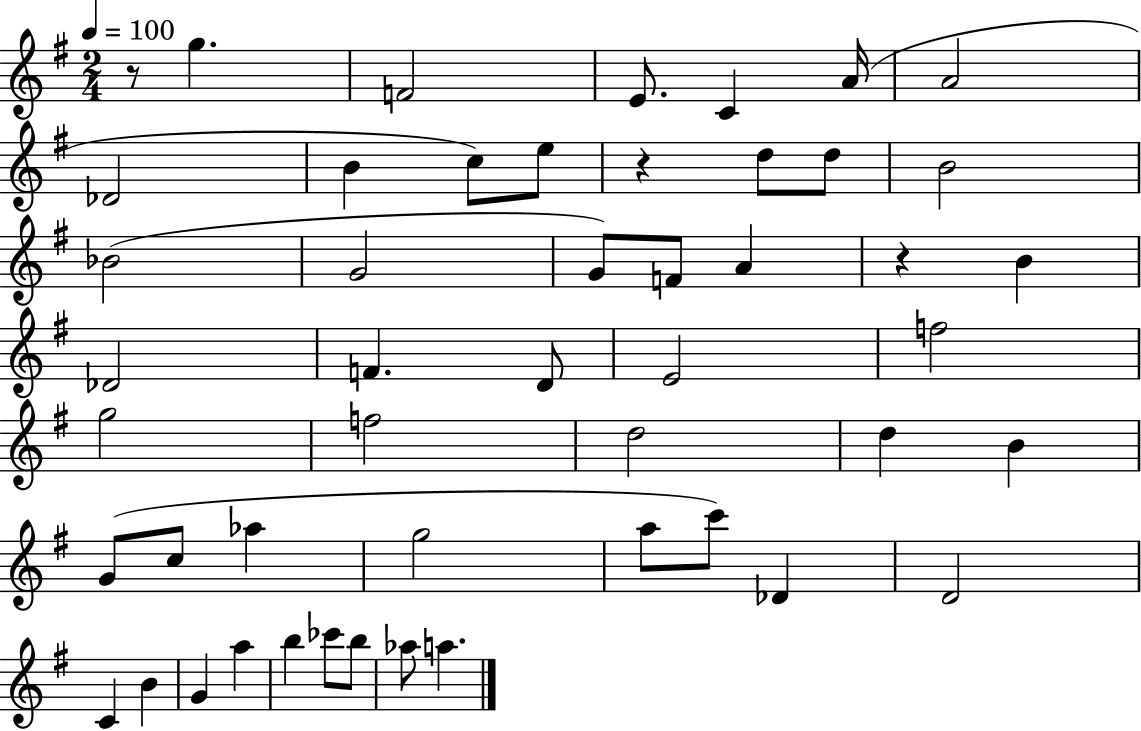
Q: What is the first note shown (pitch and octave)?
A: G5